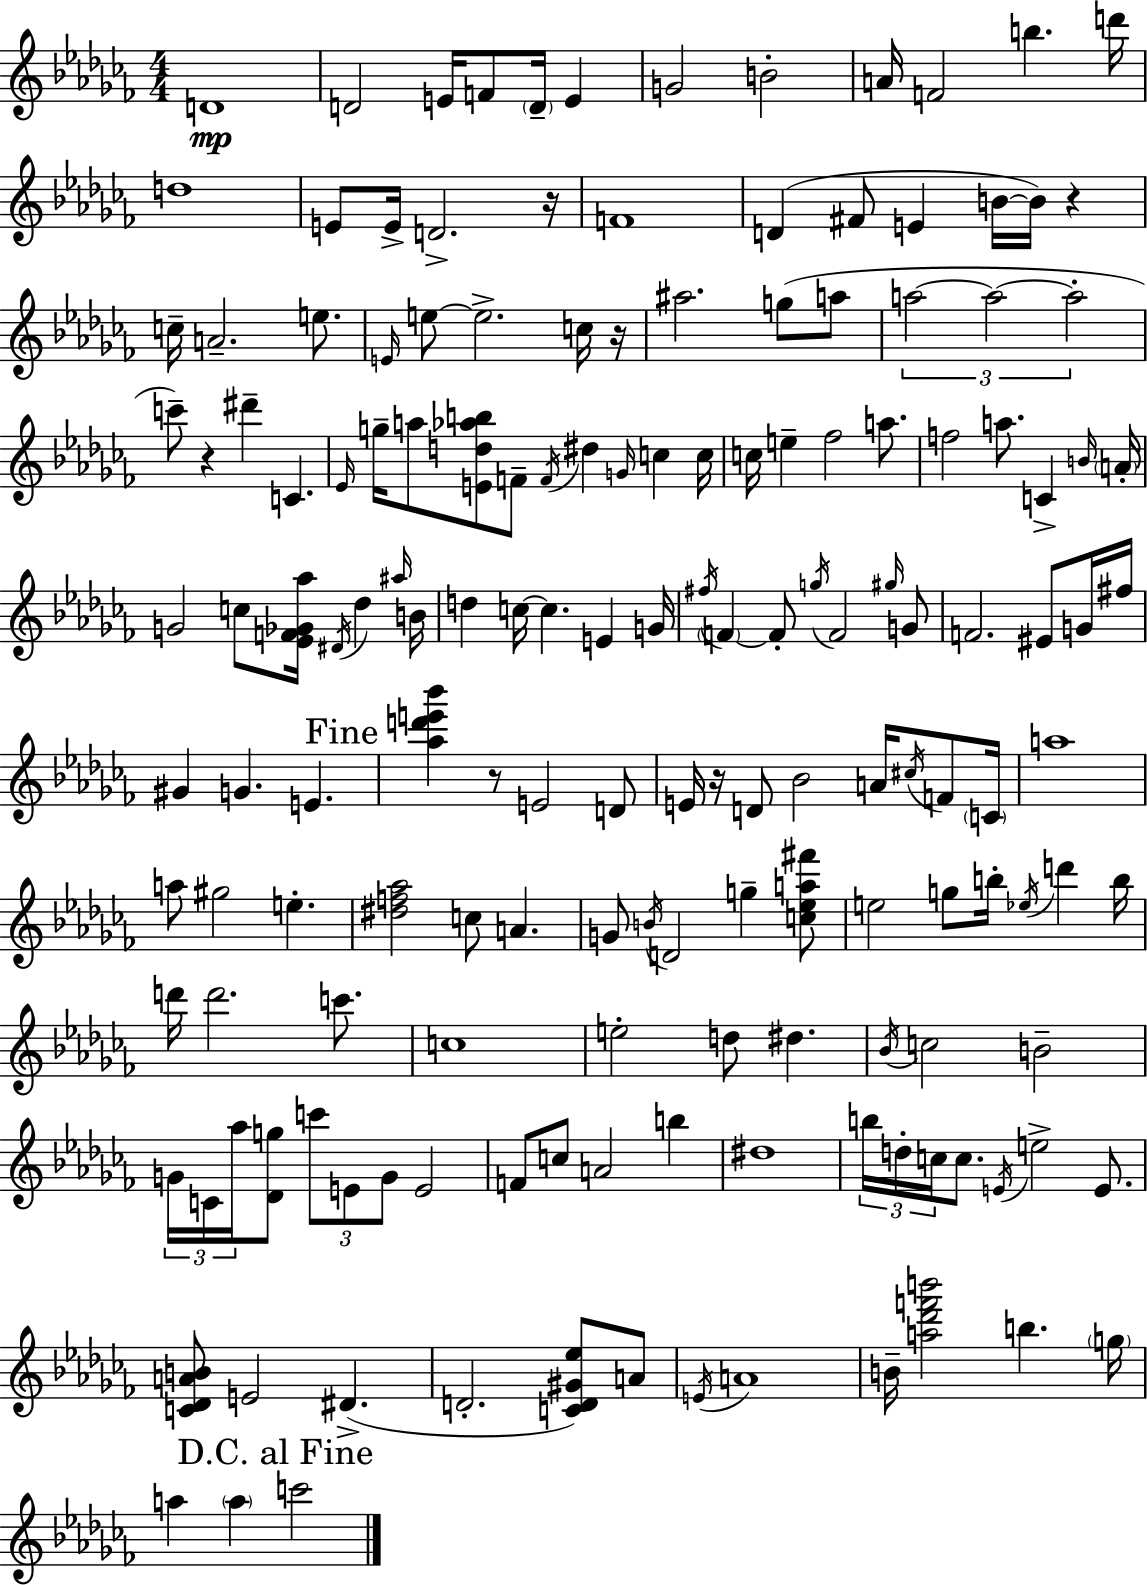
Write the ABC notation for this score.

X:1
T:
M:4/4
L:1/8
K:Abm
!mp!=D8 | =D4 =E/2 =F !tenuto!=D/2 =E2 | =G4 .=B4 | =A/2 =F4 =b3 =d'/2 |
=d8 | =E !accent!=E/2 !accent!=D6 z/2 | =F8 | (=D2 ^F =E2 =B/2- =B/2) z2 |
!tenuto!=c/2 !tenuto!=A6 =e3/2 | {=E/2} =e- !accent!=e6 =c/2 z/2 | ^a6 (=g =a | (3=a4- =a4- .=a4 |
!tenuto!=c') z2 !tenuto!^d'2 =C3 | {E/2} !tenuto!=g/2 =a [=E=d_a=b] !tenuto!=F {/=F/2} ^d2 {=G/2} =c2 =c/2 | =c/2 !tenuto!=e2 f4 =a3/2 | =f4 =a3/2 !accent!=C2 {=B/2} .=A/2 |
=G4 =c [E=F_Ga]/2 {/^D/2} _d2 {^a/2} =B/2 | =d2 =c/2- =c3 =E2 =G/2 | {/^f/2} =F2- .=F {/=g/2} =F4 {^g/2} =G | =F6 ^E =G/2 ^f/2 |
^G2 =G3 =E3 "^Fine"| [a=d'=e'b']2 z =E4 =D | =E/2 z/2 =D B4 =A/2 {/^c/2} =F =C/2 | =a8 |
=a ^g4 .=e3 | [^d=fa]4 =c =A3 | =G {/=B/2} =D4 !tenuto!=g2 [=ce=a^f'] | =e4 =g .=b/2 {/_e/2} =d'2 =b/2 |
=d'/2 =d'6 =c'3/2 | =c8 | .=e4 =d ^d3 | {/B/2} =c4 !tenuto!=B4 |
(3=G/2 =C/2 a/2 [D=g] (3=c' =E =G =E4 | =F =c =A4 =b2 | ^d8 | (3=b/2 .=d/2 =c/2 =c3/2 {/=E/2} !accent!=e4 =E3/2 |
[=CD=A=B] =E4 (!accent!^D3 | .=D6 [=C=D^Ge]) =A | {/=E/2} =A8 | !tenuto!=B/2 [=ad'=f'=b']4 =b3 =g/2 |
=a2 =a2 =c'4 "^D.C. al Fine"|]